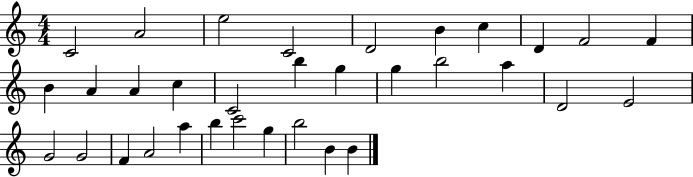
X:1
T:
M:4/4
L:1/8
K:C
C4 A4 | e4 C4 | D4 B2 c2 | D2 F4 F2 |
B2 A2 A2 c2 | C4 b2 g2 | g2 b4 a2 | D4 E4 |
G4 G4 | F2 A4 a2 | b2 c'4 g2 | b4 B2 B2 |]